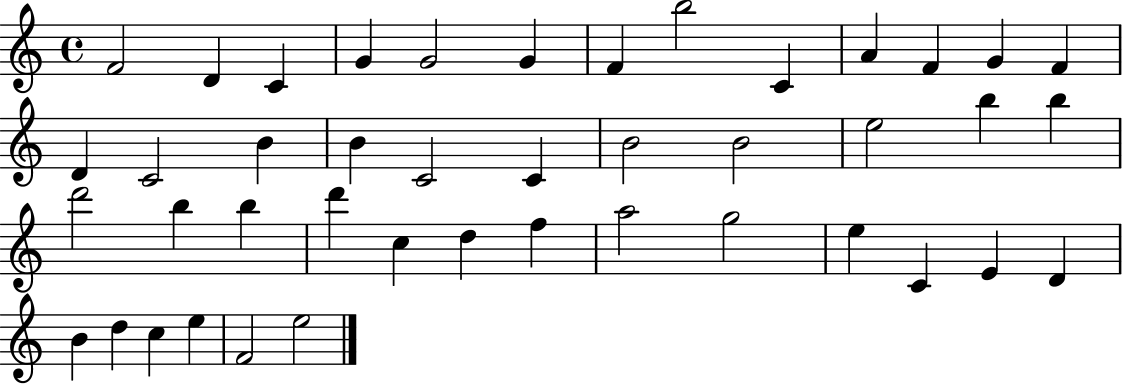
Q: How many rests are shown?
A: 0